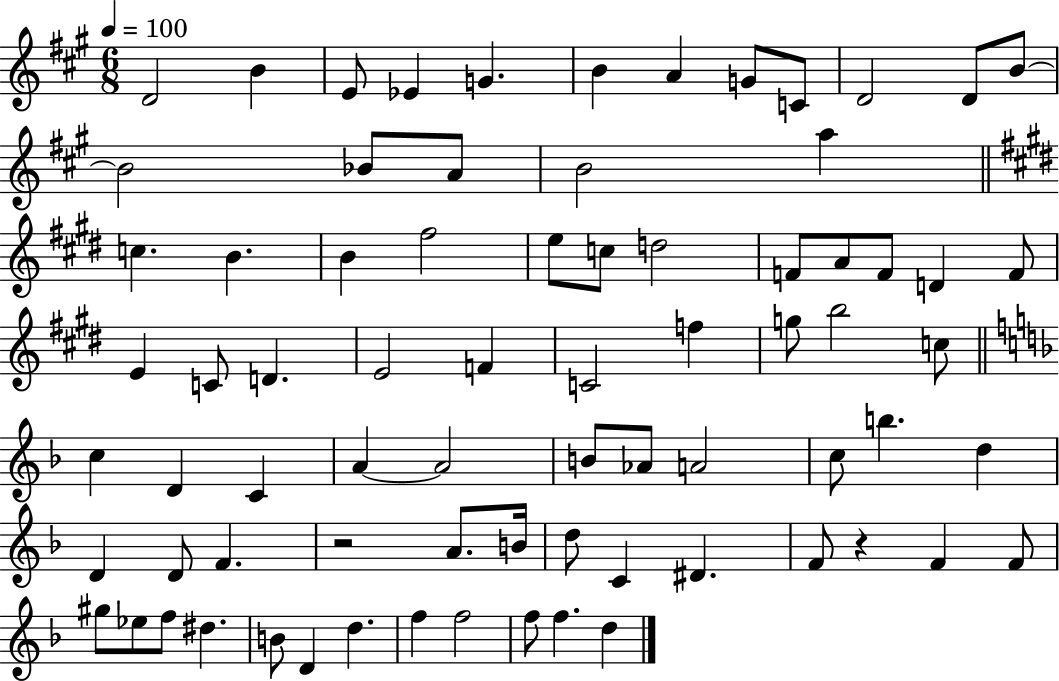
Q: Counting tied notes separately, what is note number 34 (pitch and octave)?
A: F4